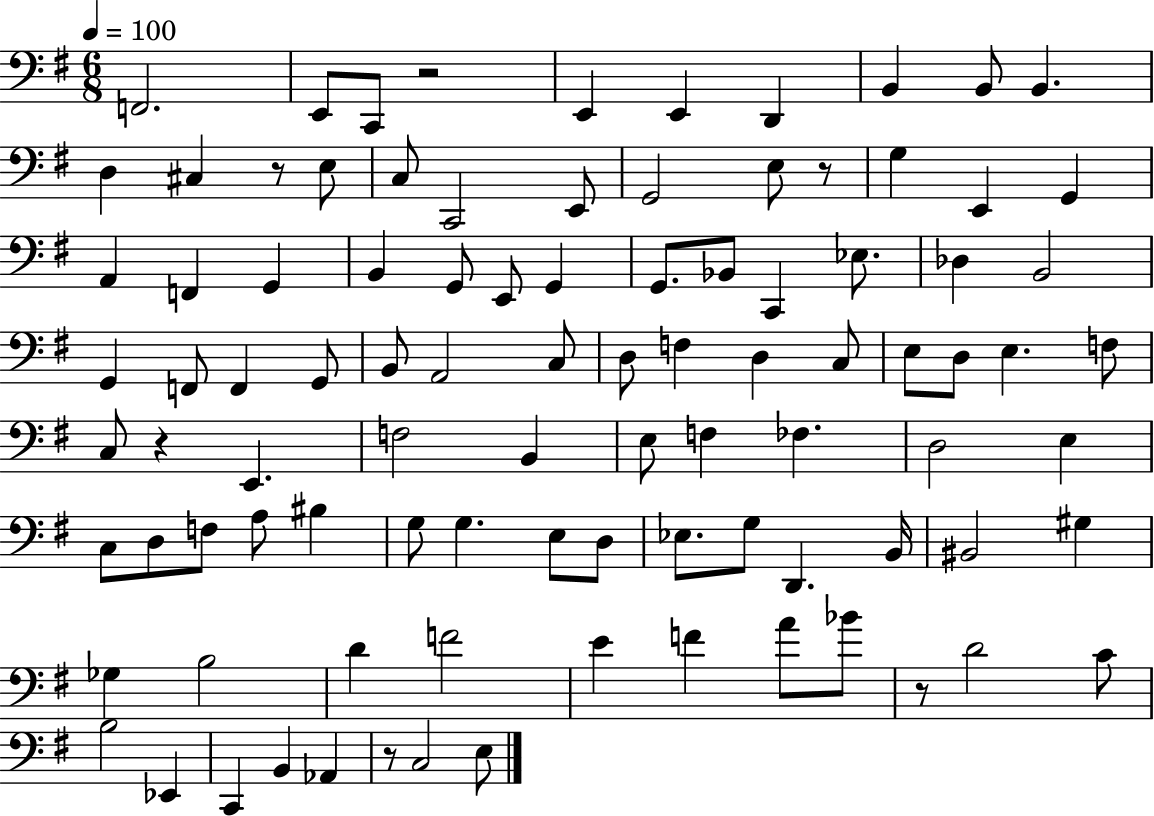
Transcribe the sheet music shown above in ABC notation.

X:1
T:
M:6/8
L:1/8
Q:1/4=100
K:G clef=bass
=F,,6 | E,, C,, z4 | E,,2 E,,2 D,,2 | B,,2 B,, B,,3 |
D,2 ^C,2 z E, | C, C,,4 E,, | G,,4 E, z | G,2 E,,2 G,,2 |
A,,2 =F,,2 G,,2 | B,,2 G,, E,, G,,2 | G,,3/2 _B,, C,,2 _E,3/2 | _D,2 B,,4 |
G,,2 =F,, =F,,2 G,, | B,, A,,4 C, | D, =F,2 D,2 C, | E, D, E,3 =F, |
C, z2 E,,3 | =F,4 B,,2 | E, =F,2 _F,3 | D,4 E,2 |
C, D, =F, A, ^B,2 | G, G,3 E, D, | _E,3/2 G, D,,3 B,,/2 | ^B,,4 ^G,2 |
_G,2 B,4 | D2 =F4 | E2 =F2 A _B | z D4 C |
B,4 _E,,2 | C,,2 B,,2 _A,,2 | z C,4 E, |]